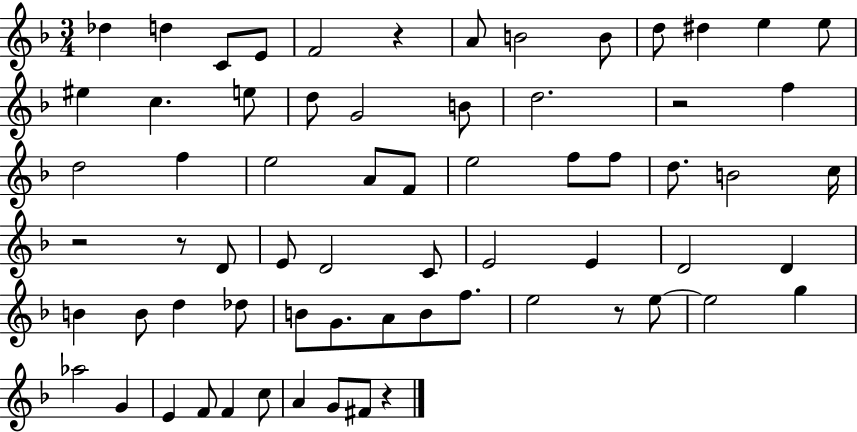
X:1
T:
M:3/4
L:1/8
K:F
_d2 =d2 C E | F4 z2 | A =B4 =B | d ^d2 e2 e |
^e2 c3 =e | d G4 =B | d6 | z4 f2 |
d4 f2 | e4 A F | e4 f f | d3/2 =B4 c/2 |
z4 z D | E D4 C | E4 E2 | D4 D2 |
=B2 =B d2 _d | =B G3/2 A =B f3/2 | e4 z e- | e4 g2 |
_a4 G2 | E2 F F2 c | A2 G ^F z2 |]